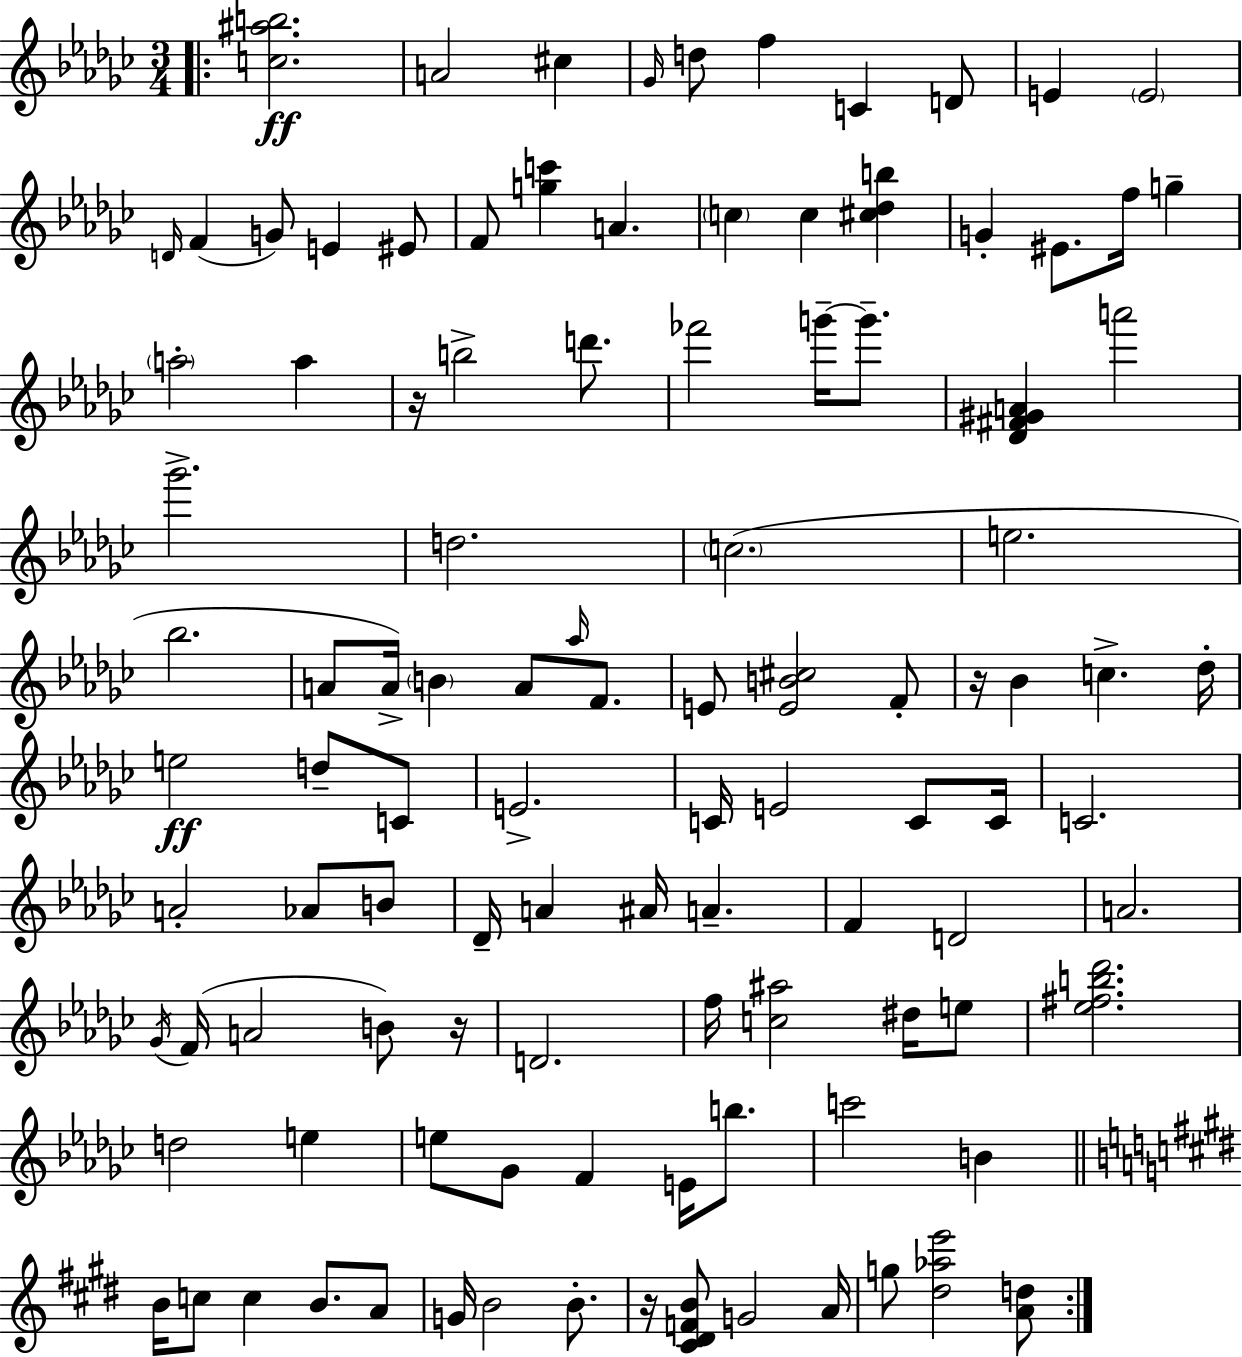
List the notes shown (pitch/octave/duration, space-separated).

[C5,A#5,B5]/h. A4/h C#5/q {Gb4/s} D5/e F5/q C4/q D4/e E4/q E4/h {D4/s} F4/q G4/e E4/q E#4/e F4/e [G5,C6]/q A4/q. C5/q C5/q [C#5,Db5,B5]/q G4/q E#4/e. F5/s G5/q A5/h A5/q R/s B5/h D6/e. Fb6/h G6/s G6/e. [Db4,F#4,G#4,A4]/q A6/h Gb6/h. D5/h. C5/h. E5/h. Bb5/h. A4/e A4/s B4/q A4/e {Ab5/s} F4/e. E4/e [E4,B4,C#5]/h F4/e R/s Bb4/q C5/q. Db5/s E5/h D5/e C4/e E4/h. C4/s E4/h C4/e C4/s C4/h. A4/h Ab4/e B4/e Db4/s A4/q A#4/s A4/q. F4/q D4/h A4/h. {Gb4/s} F4/s A4/h B4/e R/s D4/h. F5/s [C5,A#5]/h D#5/s E5/e [Eb5,F#5,B5,Db6]/h. D5/h E5/q E5/e Gb4/e F4/q E4/s B5/e. C6/h B4/q B4/s C5/e C5/q B4/e. A4/e G4/s B4/h B4/e. R/s [C#4,D#4,F4,B4]/e G4/h A4/s G5/e [D#5,Ab5,E6]/h [A4,D5]/e